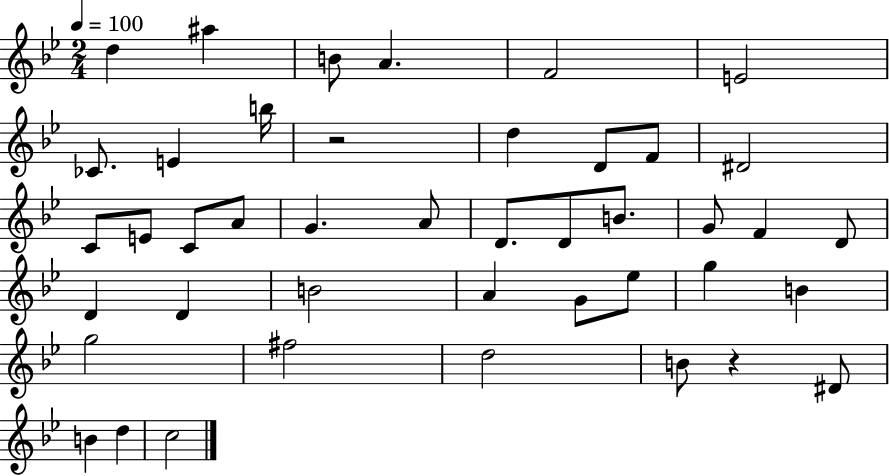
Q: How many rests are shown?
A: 2